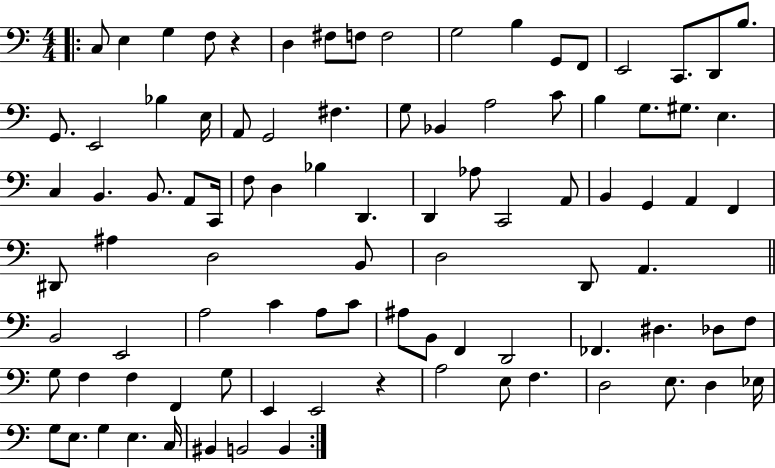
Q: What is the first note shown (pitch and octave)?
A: C3